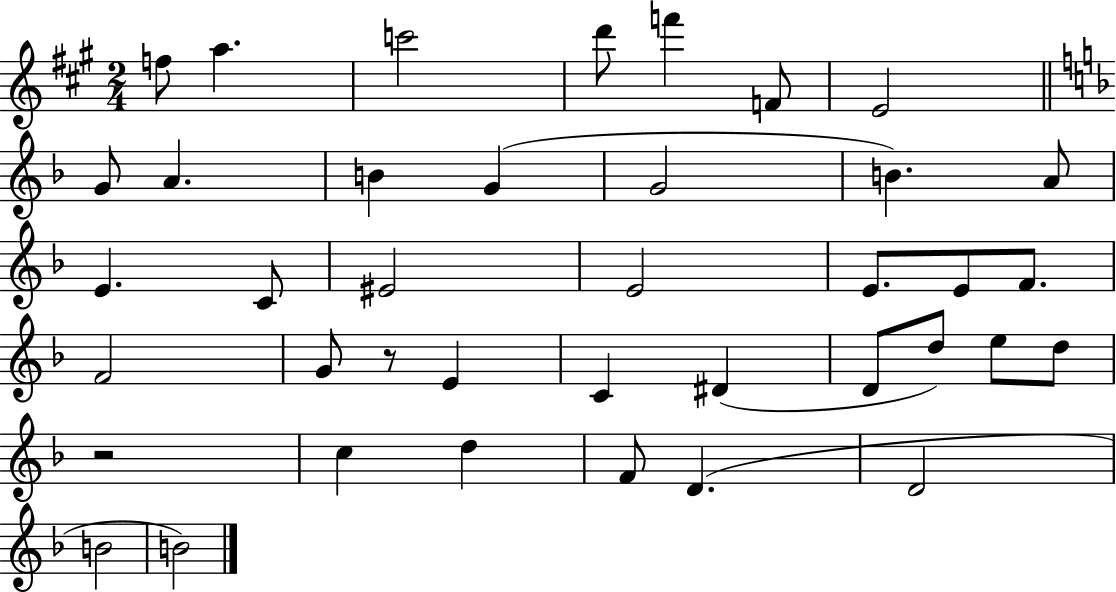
{
  \clef treble
  \numericTimeSignature
  \time 2/4
  \key a \major
  f''8 a''4. | c'''2 | d'''8 f'''4 f'8 | e'2 | \break \bar "||" \break \key d \minor g'8 a'4. | b'4 g'4( | g'2 | b'4.) a'8 | \break e'4. c'8 | eis'2 | e'2 | e'8. e'8 f'8. | \break f'2 | g'8 r8 e'4 | c'4 dis'4( | d'8 d''8) e''8 d''8 | \break r2 | c''4 d''4 | f'8 d'4.( | d'2 | \break b'2 | b'2) | \bar "|."
}